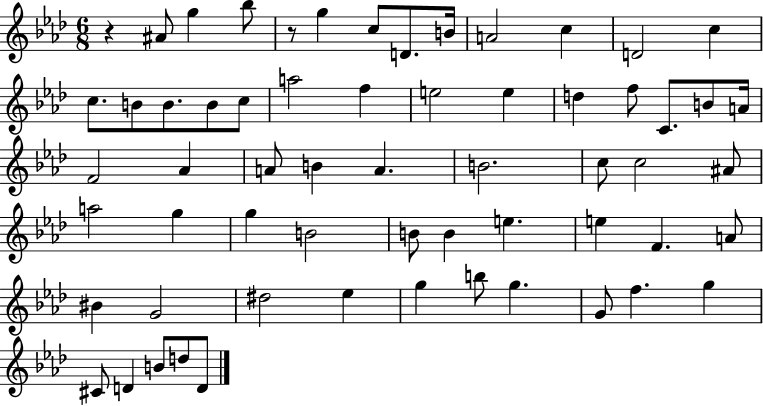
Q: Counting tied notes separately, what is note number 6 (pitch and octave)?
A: D4